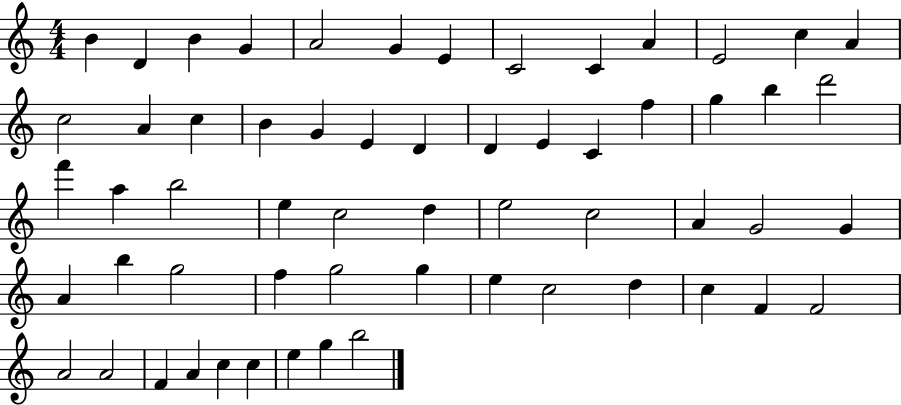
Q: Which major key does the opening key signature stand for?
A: C major